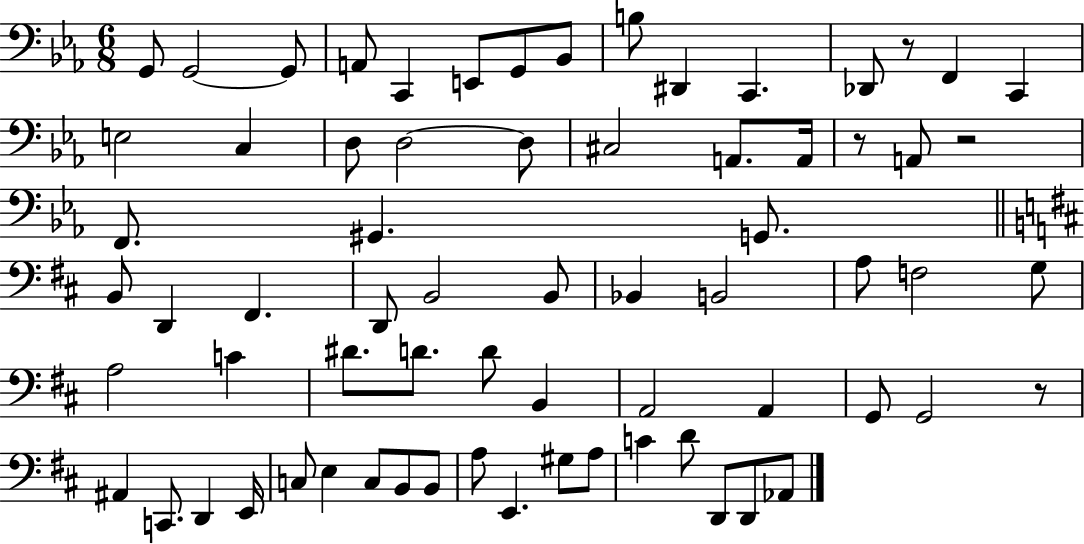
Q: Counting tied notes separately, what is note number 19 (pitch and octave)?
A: D3